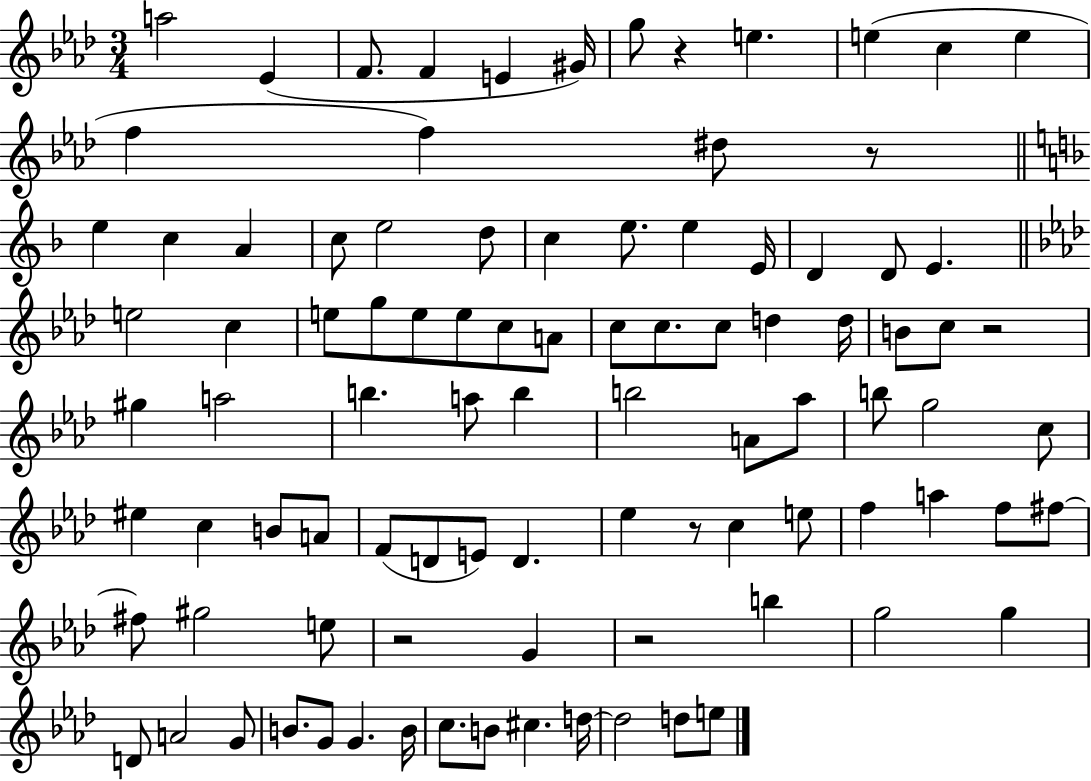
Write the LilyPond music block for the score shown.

{
  \clef treble
  \numericTimeSignature
  \time 3/4
  \key aes \major
  a''2 ees'4( | f'8. f'4 e'4 gis'16) | g''8 r4 e''4. | e''4( c''4 e''4 | \break f''4 f''4) dis''8 r8 | \bar "||" \break \key f \major e''4 c''4 a'4 | c''8 e''2 d''8 | c''4 e''8. e''4 e'16 | d'4 d'8 e'4. | \break \bar "||" \break \key f \minor e''2 c''4 | e''8 g''8 e''8 e''8 c''8 a'8 | c''8 c''8. c''8 d''4 d''16 | b'8 c''8 r2 | \break gis''4 a''2 | b''4. a''8 b''4 | b''2 a'8 aes''8 | b''8 g''2 c''8 | \break eis''4 c''4 b'8 a'8 | f'8( d'8 e'8) d'4. | ees''4 r8 c''4 e''8 | f''4 a''4 f''8 fis''8~ | \break fis''8 gis''2 e''8 | r2 g'4 | r2 b''4 | g''2 g''4 | \break d'8 a'2 g'8 | b'8. g'8 g'4. b'16 | c''8. b'8 cis''4. d''16~ | d''2 d''8 e''8 | \break \bar "|."
}